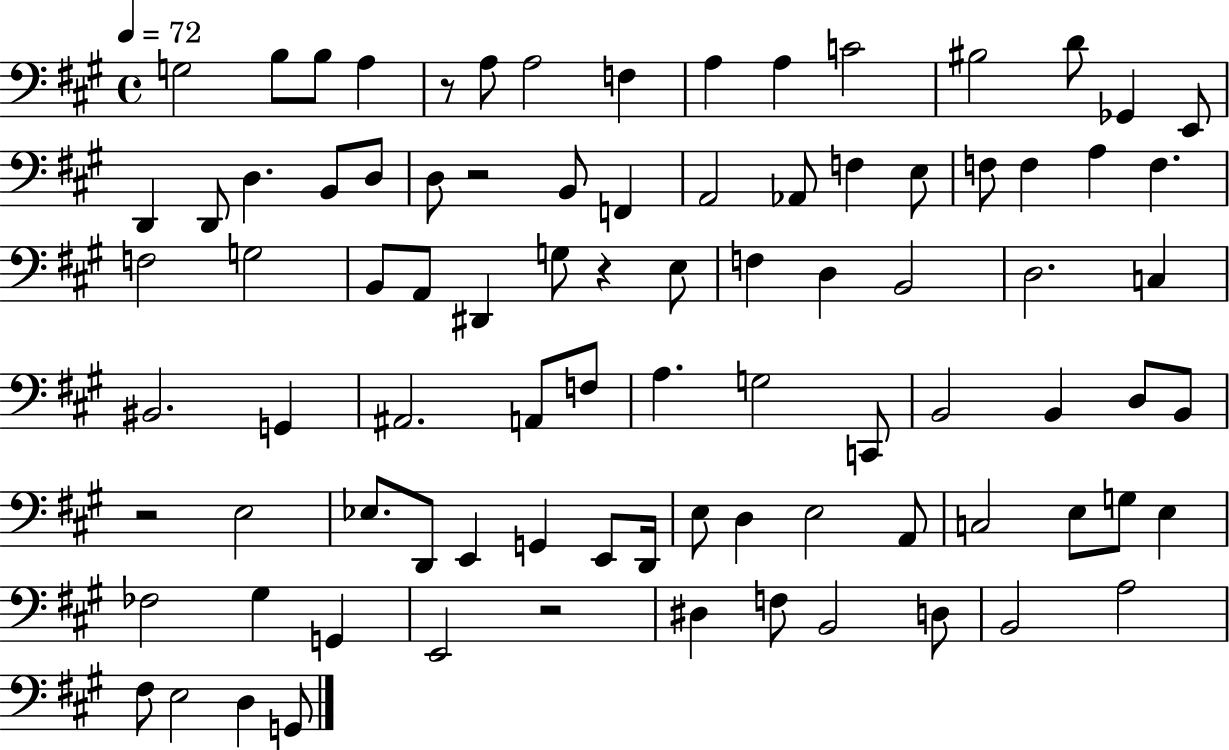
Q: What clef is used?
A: bass